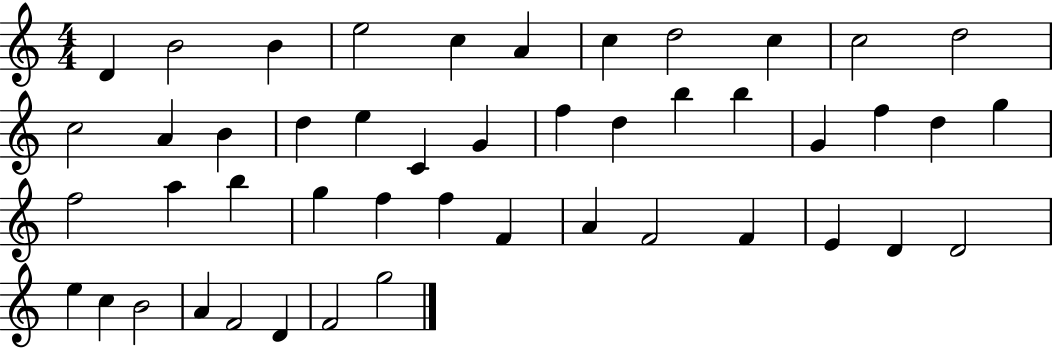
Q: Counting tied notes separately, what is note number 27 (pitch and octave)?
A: F5